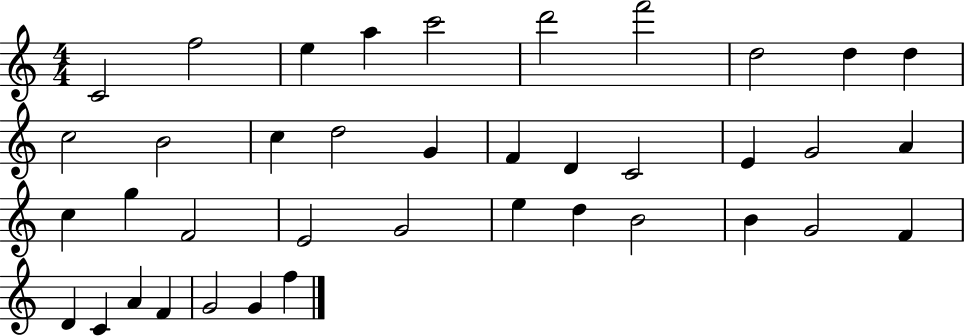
X:1
T:
M:4/4
L:1/8
K:C
C4 f4 | e2 a2 c'4 | d'4 f'4 | d4 d2 d2 |
c4 B4 | c2 d4 G2 | F2 D2 C4 | E2 G4 A2 |
c2 g2 F4 | E4 G4 | e2 d2 B4 | B2 G4 F2 |
D2 C2 A2 F2 | G4 G2 f2 |]